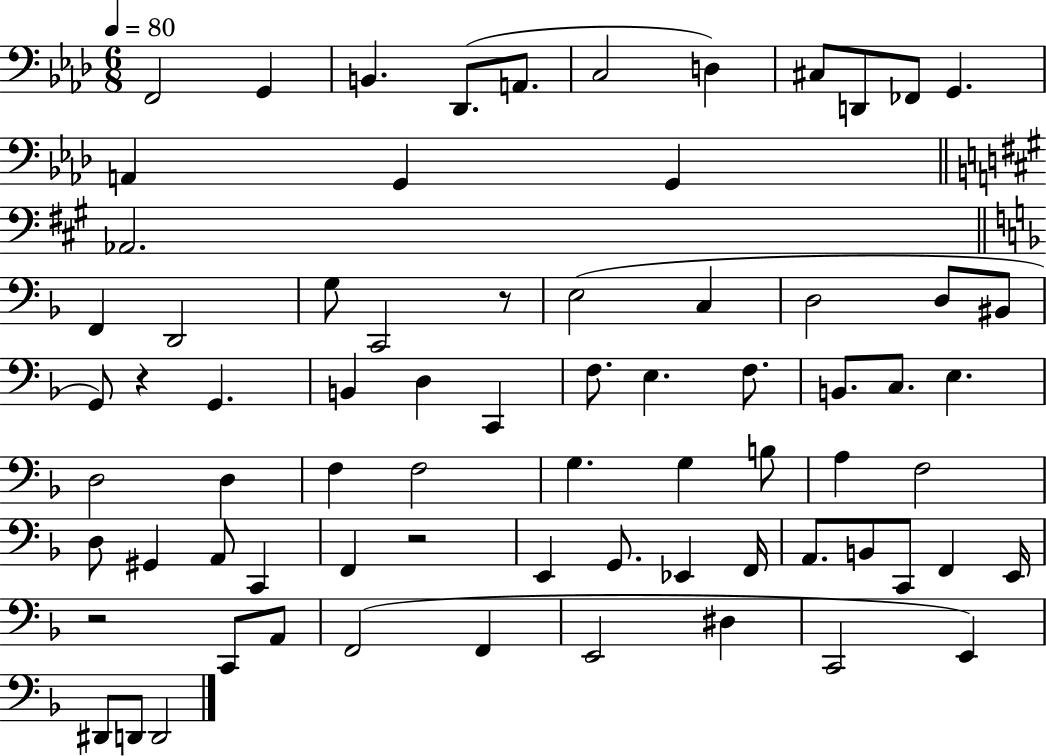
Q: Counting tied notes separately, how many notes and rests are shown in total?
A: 73